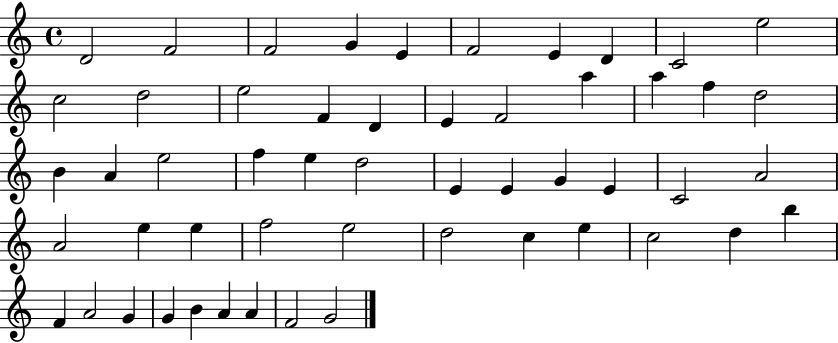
{
  \clef treble
  \time 4/4
  \defaultTimeSignature
  \key c \major
  d'2 f'2 | f'2 g'4 e'4 | f'2 e'4 d'4 | c'2 e''2 | \break c''2 d''2 | e''2 f'4 d'4 | e'4 f'2 a''4 | a''4 f''4 d''2 | \break b'4 a'4 e''2 | f''4 e''4 d''2 | e'4 e'4 g'4 e'4 | c'2 a'2 | \break a'2 e''4 e''4 | f''2 e''2 | d''2 c''4 e''4 | c''2 d''4 b''4 | \break f'4 a'2 g'4 | g'4 b'4 a'4 a'4 | f'2 g'2 | \bar "|."
}